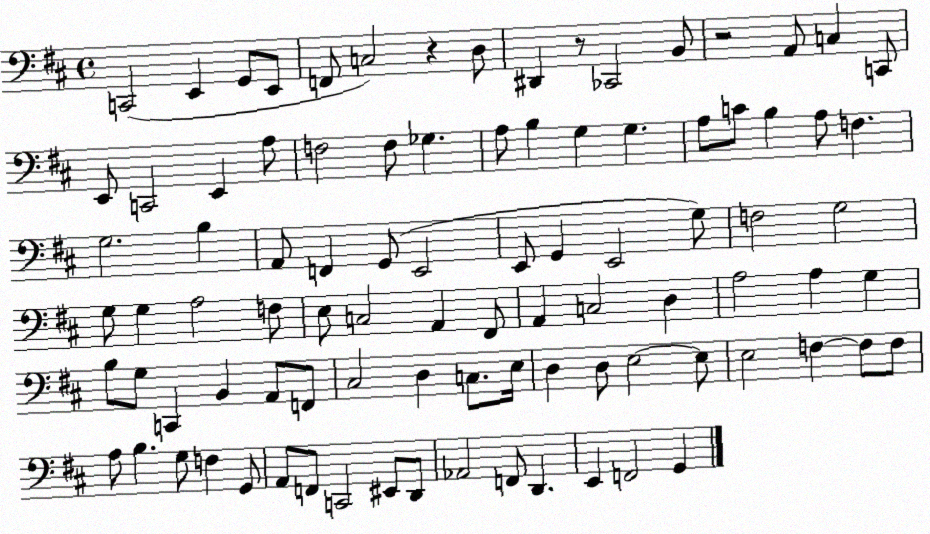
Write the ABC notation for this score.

X:1
T:
M:C
L:1/8
K:D clef=bass
(=C,,4 E,,2 G,, E,, | =F,, =C,4) z2 D, | ^D,,2 z _C,,4 B,, | z4 A,, =C,2 =C,, |
E,, =C,,4 E,,2 A, | =F,4 =F, _G,3 | A, B,2 G,2 G,3 | A, =C B,2 A, =F,3 |
G,6 B,2 | A,, =F,,2 (G,, E,,4 | E,, G,,2 E,,4 G,) | =F,4 G,4 |
G, G,2 A,4 =F, | E, =C,4 A,,2 F,, | A,,2 =C,4 D,2 | A,4 A,2 G,2 |
B, G, =C,,2 B,,2 A,, =F,, | C,4 D,2 =C,3/2 E,/2 | D,2 D, E,4- E, | E,4 =F,2- =F, =F, |
A, B,3 G, =F,2 G,, | A,, =F,, =C,,4 ^E,, D,, | _A,,4 =F,, D,,3 | E,,2 =F,,4 G,,2 |]